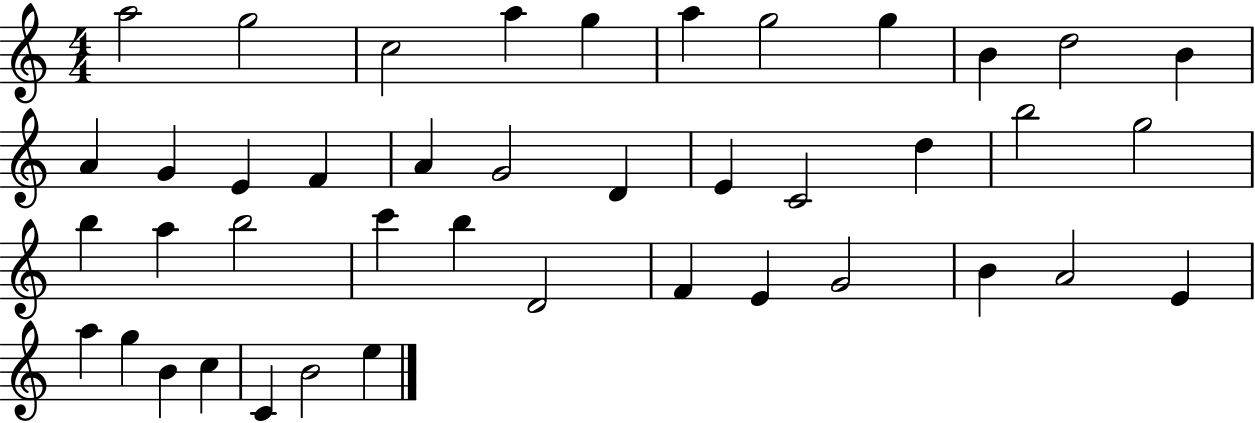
{
  \clef treble
  \numericTimeSignature
  \time 4/4
  \key c \major
  a''2 g''2 | c''2 a''4 g''4 | a''4 g''2 g''4 | b'4 d''2 b'4 | \break a'4 g'4 e'4 f'4 | a'4 g'2 d'4 | e'4 c'2 d''4 | b''2 g''2 | \break b''4 a''4 b''2 | c'''4 b''4 d'2 | f'4 e'4 g'2 | b'4 a'2 e'4 | \break a''4 g''4 b'4 c''4 | c'4 b'2 e''4 | \bar "|."
}